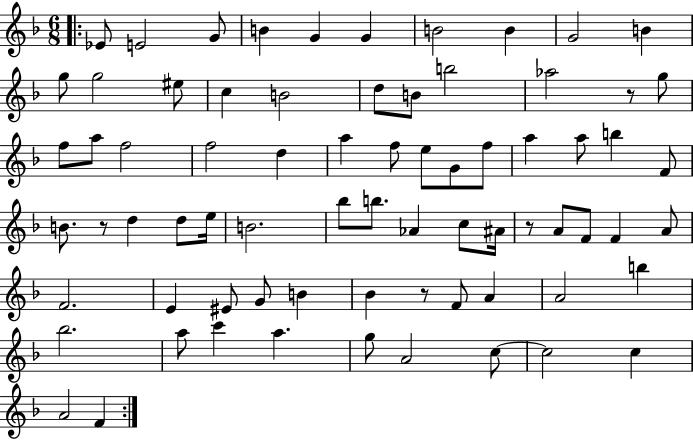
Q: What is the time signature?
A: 6/8